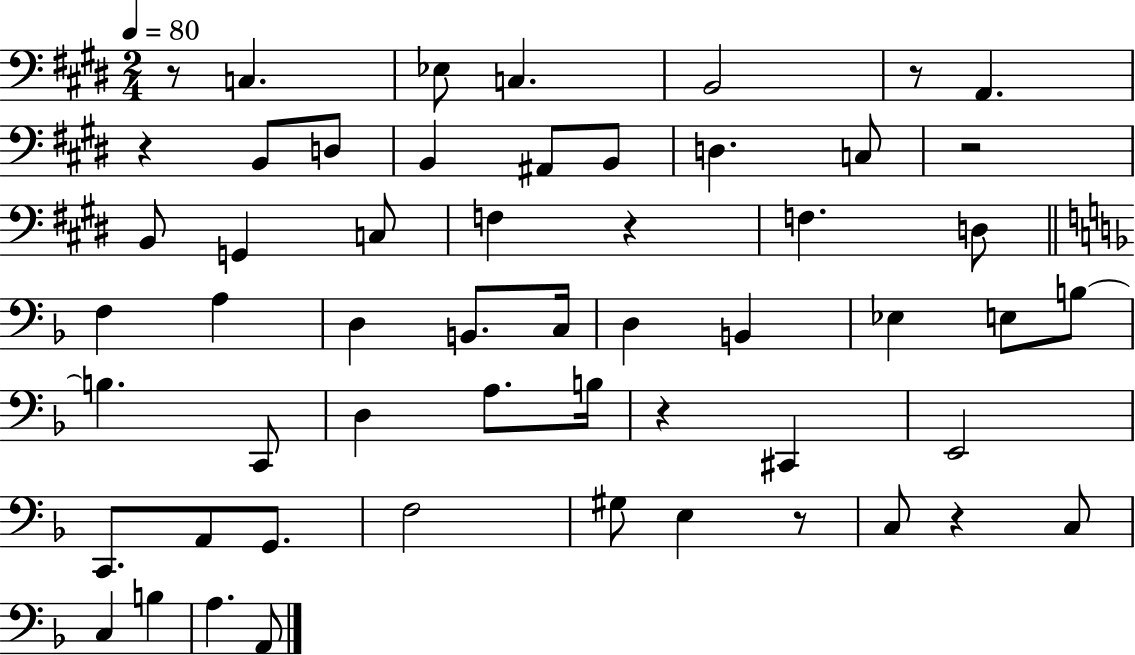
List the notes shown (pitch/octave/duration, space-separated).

R/e C3/q. Eb3/e C3/q. B2/h R/e A2/q. R/q B2/e D3/e B2/q A#2/e B2/e D3/q. C3/e R/h B2/e G2/q C3/e F3/q R/q F3/q. D3/e F3/q A3/q D3/q B2/e. C3/s D3/q B2/q Eb3/q E3/e B3/e B3/q. C2/e D3/q A3/e. B3/s R/q C#2/q E2/h C2/e. A2/e G2/e. F3/h G#3/e E3/q R/e C3/e R/q C3/e C3/q B3/q A3/q. A2/e